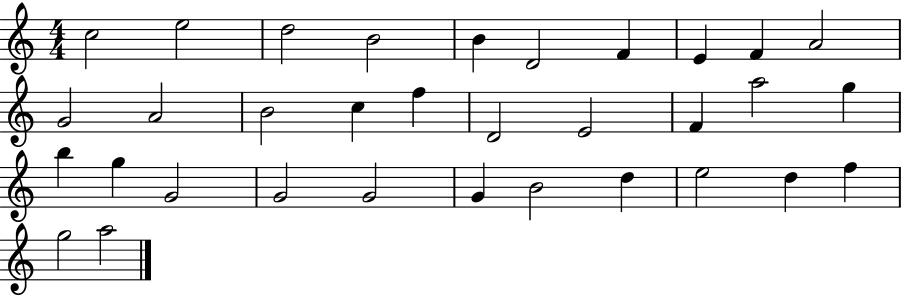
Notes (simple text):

C5/h E5/h D5/h B4/h B4/q D4/h F4/q E4/q F4/q A4/h G4/h A4/h B4/h C5/q F5/q D4/h E4/h F4/q A5/h G5/q B5/q G5/q G4/h G4/h G4/h G4/q B4/h D5/q E5/h D5/q F5/q G5/h A5/h